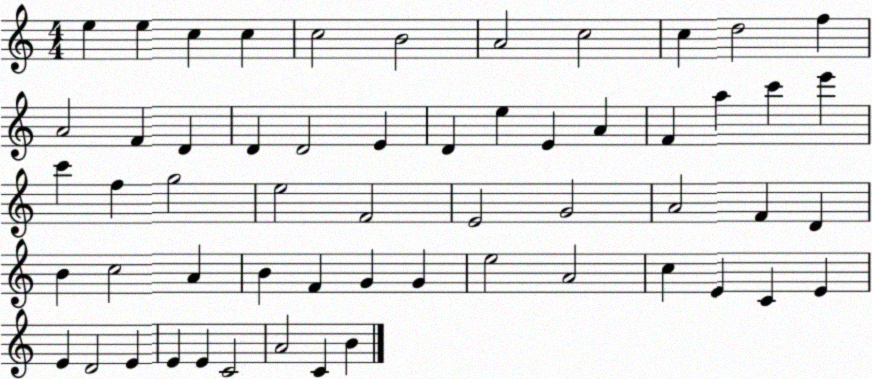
X:1
T:
M:4/4
L:1/8
K:C
e2 e2 c2 c2 | c4 B4 | A4 c4 | c2 d4 f2 |
A4 F2 D2 | D2 D4 E2 | D2 e2 E2 A2 | F2 a2 c'2 e'2 |
c'2 f2 g4 | e4 F4 | E4 G4 | A4 F2 D2 |
B2 c4 A2 | B2 F2 G2 G2 | e4 A4 | c2 E2 C2 E2 |
E2 D4 E2 | E2 E2 C4 | A4 C2 B2 |]